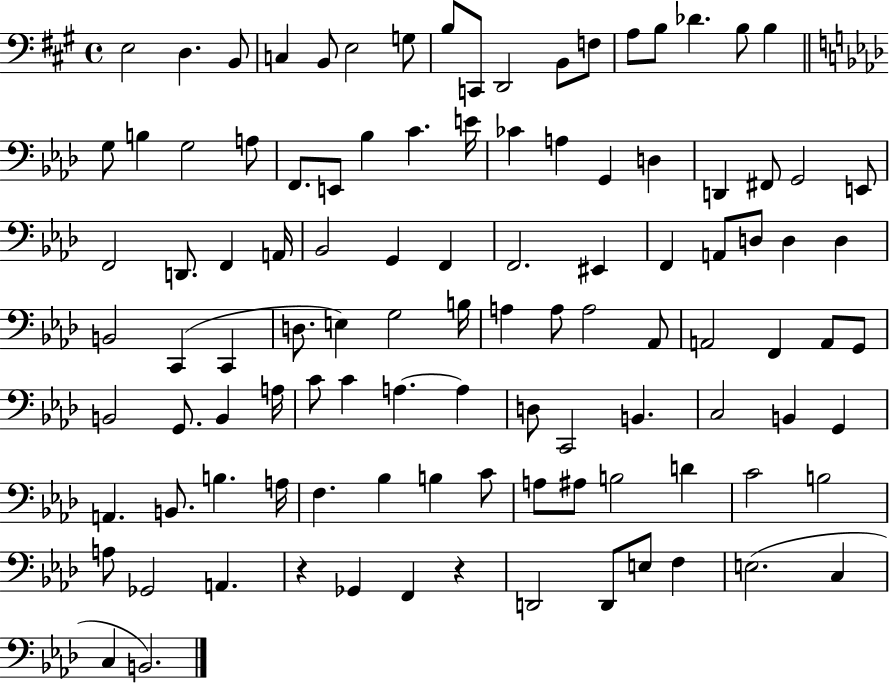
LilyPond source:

{
  \clef bass
  \time 4/4
  \defaultTimeSignature
  \key a \major
  e2 d4. b,8 | c4 b,8 e2 g8 | b8 c,8 d,2 b,8 f8 | a8 b8 des'4. b8 b4 | \break \bar "||" \break \key aes \major g8 b4 g2 a8 | f,8. e,8 bes4 c'4. e'16 | ces'4 a4 g,4 d4 | d,4 fis,8 g,2 e,8 | \break f,2 d,8. f,4 a,16 | bes,2 g,4 f,4 | f,2. eis,4 | f,4 a,8 d8 d4 d4 | \break b,2 c,4( c,4 | d8. e4) g2 b16 | a4 a8 a2 aes,8 | a,2 f,4 a,8 g,8 | \break b,2 g,8. b,4 a16 | c'8 c'4 a4.~ a4 | d8 c,2 b,4. | c2 b,4 g,4 | \break a,4. b,8. b4. a16 | f4. bes4 b4 c'8 | a8 ais8 b2 d'4 | c'2 b2 | \break a8 ges,2 a,4. | r4 ges,4 f,4 r4 | d,2 d,8 e8 f4 | e2.( c4 | \break c4 b,2.) | \bar "|."
}